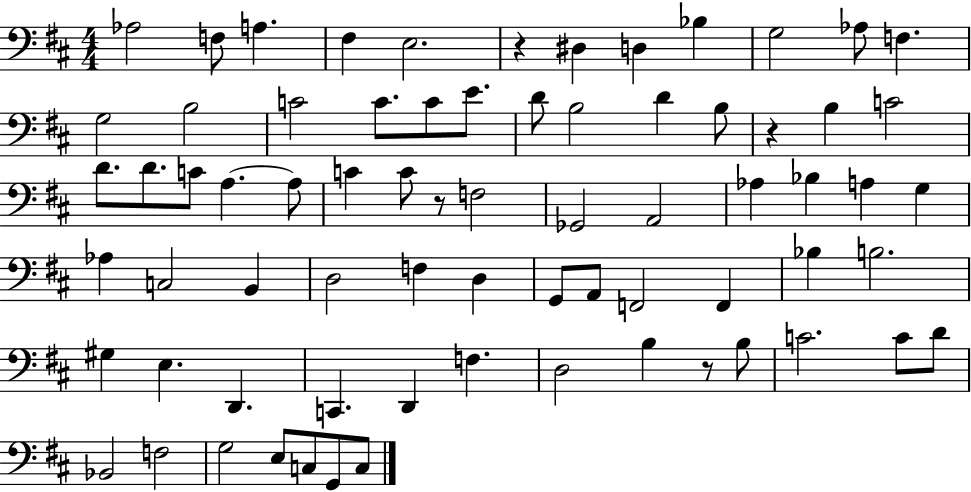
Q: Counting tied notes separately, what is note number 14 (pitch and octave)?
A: C4